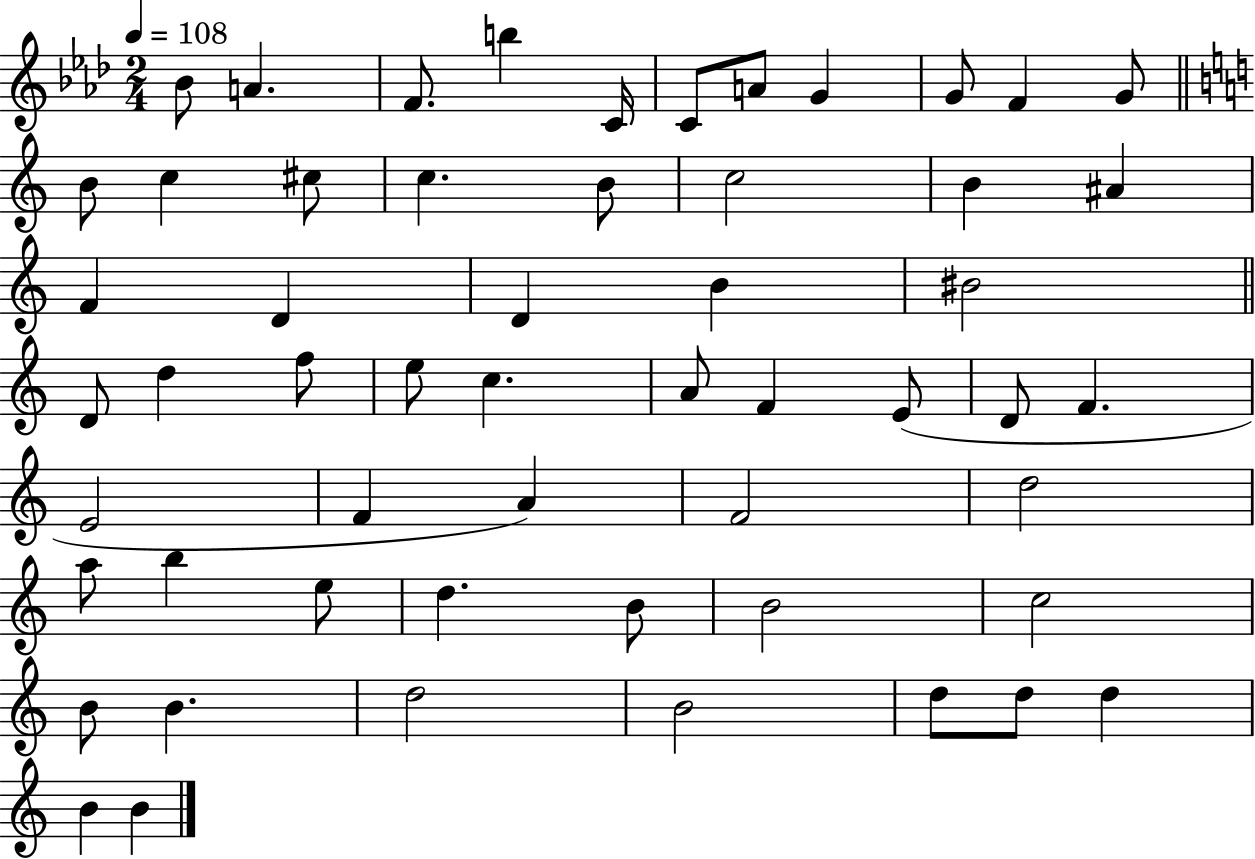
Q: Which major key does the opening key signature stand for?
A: Ab major